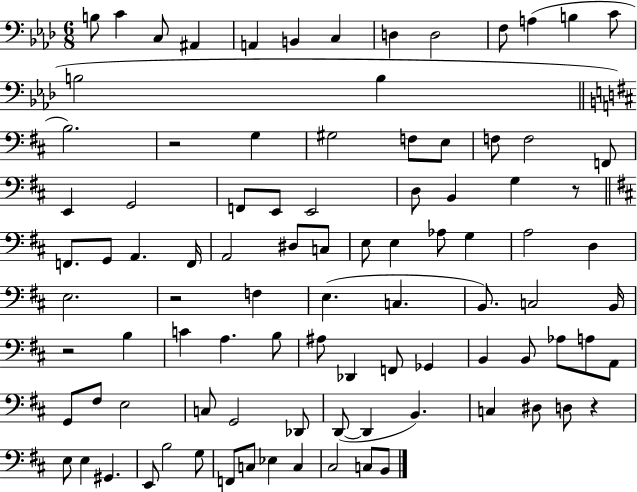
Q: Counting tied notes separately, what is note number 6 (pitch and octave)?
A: B2